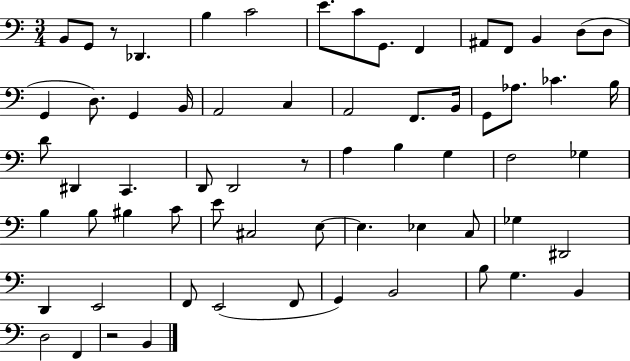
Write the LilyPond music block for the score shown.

{
  \clef bass
  \numericTimeSignature
  \time 3/4
  \key c \major
  b,8 g,8 r8 des,4. | b4 c'2 | e'8. c'8 g,8. f,4 | ais,8 f,8 b,4 d8( d8 | \break g,4 d8.) g,4 b,16 | a,2 c4 | a,2 f,8. b,16 | g,8 aes8. ces'4. b16 | \break d'8 dis,4 c,4. | d,8 d,2 r8 | a4 b4 g4 | f2 ges4 | \break b4 b8 bis4 c'8 | e'8 cis2 e8~ | e4. ees4 c8 | ges4 dis,2 | \break d,4 e,2 | f,8 e,2( f,8 | g,4) b,2 | b8 g4. b,4 | \break d2 f,4 | r2 b,4 | \bar "|."
}